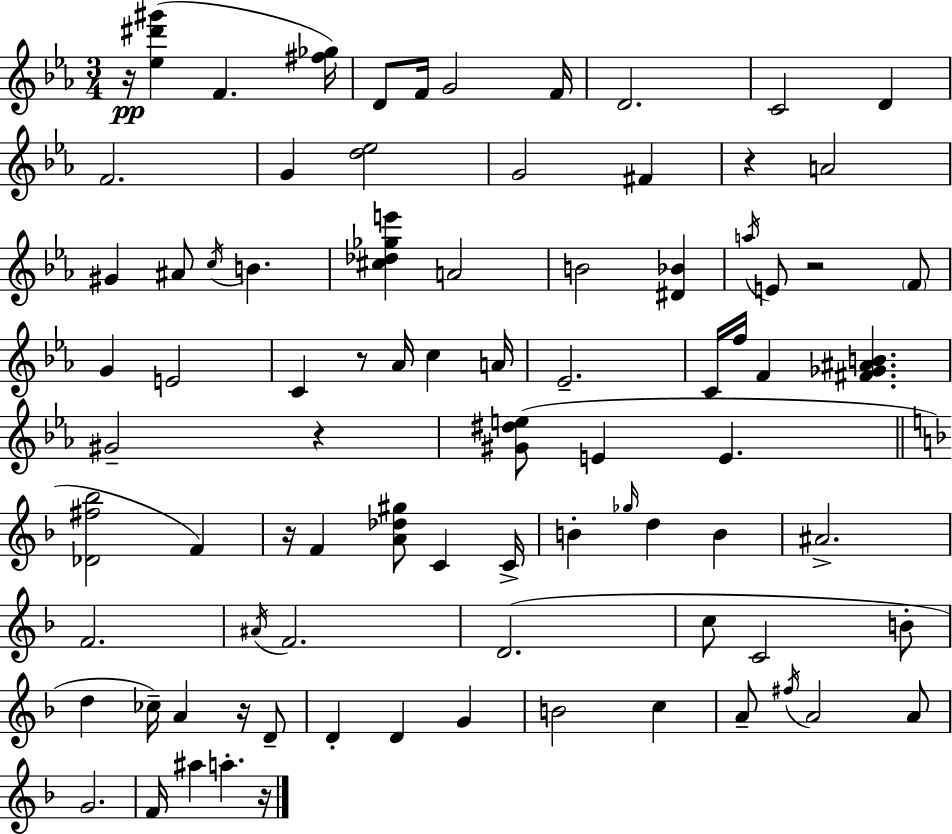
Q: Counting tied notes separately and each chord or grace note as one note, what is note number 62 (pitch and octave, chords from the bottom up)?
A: Cb5